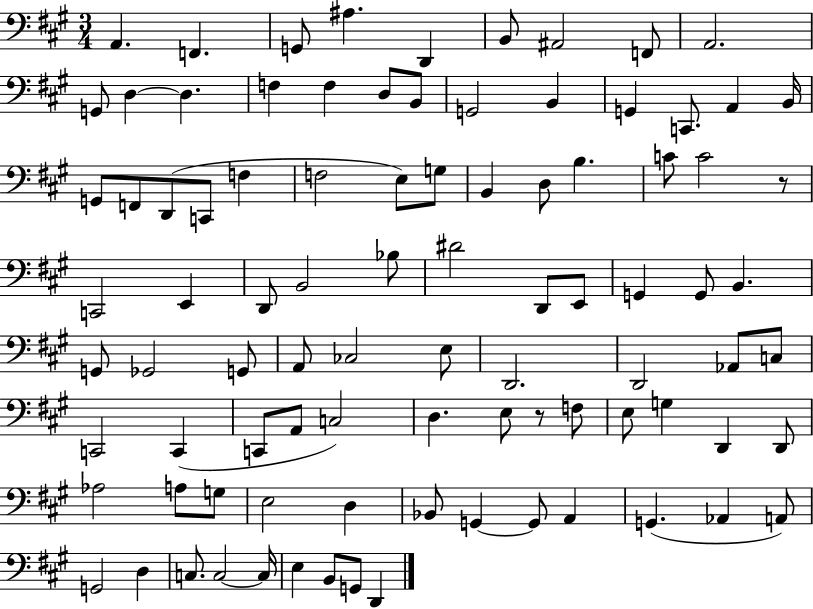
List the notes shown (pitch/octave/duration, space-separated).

A2/q. F2/q. G2/e A#3/q. D2/q B2/e A#2/h F2/e A2/h. G2/e D3/q D3/q. F3/q F3/q D3/e B2/e G2/h B2/q G2/q C2/e. A2/q B2/s G2/e F2/e D2/e C2/e F3/q F3/h E3/e G3/e B2/q D3/e B3/q. C4/e C4/h R/e C2/h E2/q D2/e B2/h Bb3/e D#4/h D2/e E2/e G2/q G2/e B2/q. G2/e Gb2/h G2/e A2/e Cb3/h E3/e D2/h. D2/h Ab2/e C3/e C2/h C2/q C2/e A2/e C3/h D3/q. E3/e R/e F3/e E3/e G3/q D2/q D2/e Ab3/h A3/e G3/e E3/h D3/q Bb2/e G2/q G2/e A2/q G2/q. Ab2/q A2/e G2/h D3/q C3/e. C3/h C3/s E3/q B2/e G2/e D2/q